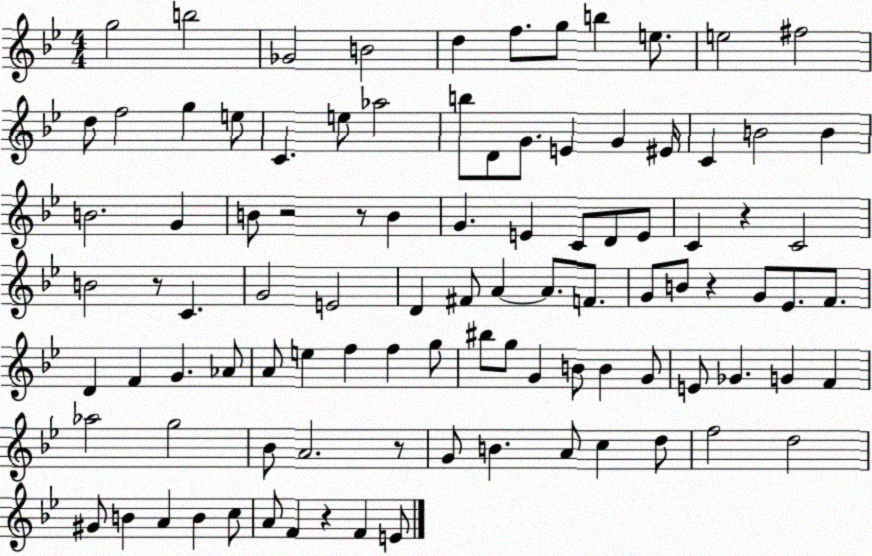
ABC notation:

X:1
T:
M:4/4
L:1/8
K:Bb
g4 =b4 | _G4 =B4 | d2 f3/2 g =b2 =e3/2 | =e4 ^f4 |
d f4 g2 =e | C3 =e _a4 | =b D G3/2 =E2 G2 ^E/2 | C2 =B4 =B2 |
=B6 G2 | =B z4 z =B2 | G3 =E2 C D =E | C2 z2 C4 |
=B4 z C3 | G4 =E4 | D2 ^F A2- A3/2 =F3/2 | G =B z2 G E3/2 F3/2 |
D2 F2 G3 _A | A =e2 f2 f2 g | ^b g G2 =B =B2 G | =E _G3 =G2 F2 |
_a4 g4 | B A6 z | G =B3 A c2 d | f4 d4 |
^G =B2 A2 =B2 c | A F2 z2 F2 =E |]